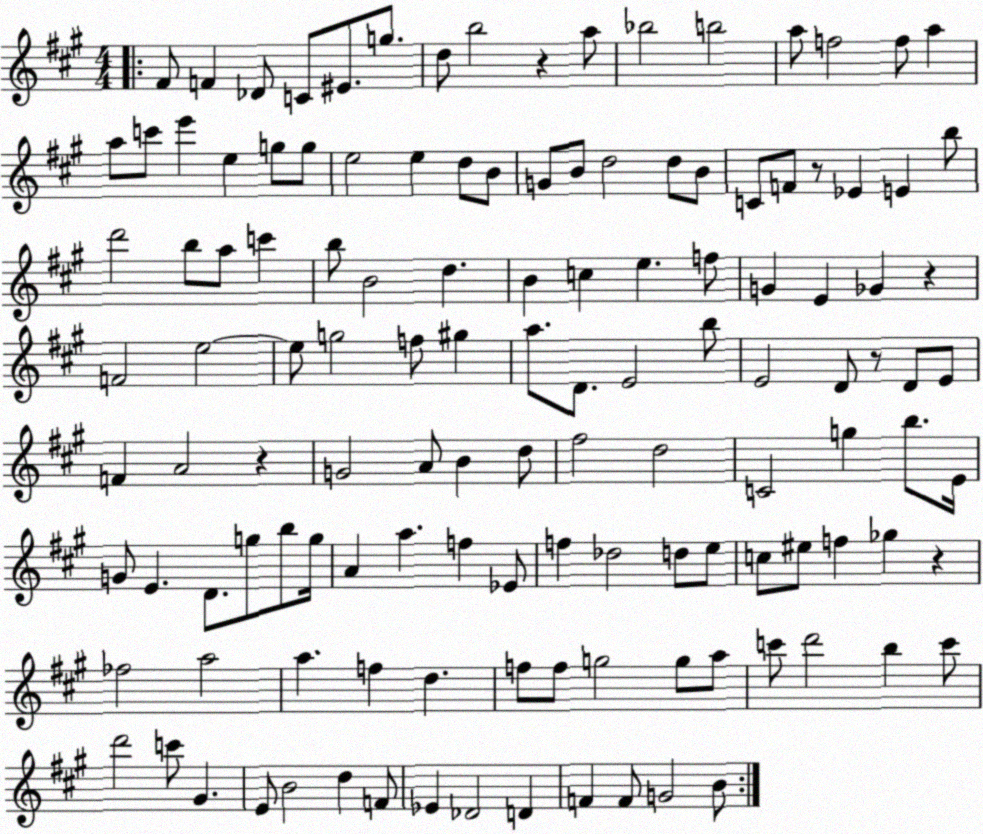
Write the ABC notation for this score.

X:1
T:
M:4/4
L:1/8
K:A
|: F =F2 _D =C ^E3/2 =g3/2 | d b4 z2 a | _b4 =b4 | a =f4 =f a2 |
a =c' e'2 e2 =g =g | e4 e2 d B | =G B d4 d B | =C =F z _E2 =E2 b |
d'4 b a =c'2 | b B4 d3 | B2 =c2 e3 =f | =G2 E2 _G2 z2 |
=F4 e4- | e =g4 =f ^g2 | a3/2 D3/2 E4 b | E4 D z D E |
=F2 A4 z2 | =G4 A B2 d | f4 d4 | =C4 =g2 b3/2 E/2 |
=G E3 D3/2 =g b =g/2 | A2 a3 =f2 _E | =f2 _d4 =d e | =c ^e =f2 _g2 z2 |
_f4 a4 | a3 =f2 d3 | =f =f =g4 =g a | =c' d'4 b2 =c' |
d'4 =c' G3 | E B4 d2 =F | _E2 _D4 =D2 | =F2 =F =G4 B :|